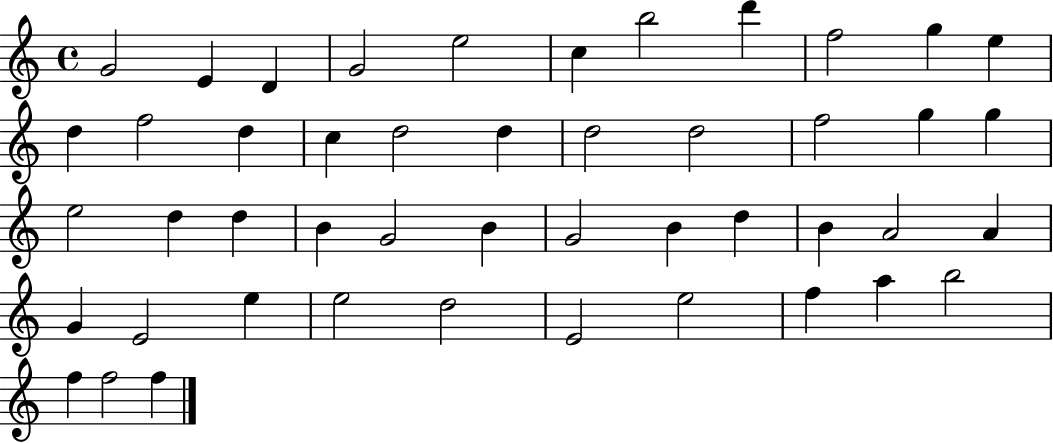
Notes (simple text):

G4/h E4/q D4/q G4/h E5/h C5/q B5/h D6/q F5/h G5/q E5/q D5/q F5/h D5/q C5/q D5/h D5/q D5/h D5/h F5/h G5/q G5/q E5/h D5/q D5/q B4/q G4/h B4/q G4/h B4/q D5/q B4/q A4/h A4/q G4/q E4/h E5/q E5/h D5/h E4/h E5/h F5/q A5/q B5/h F5/q F5/h F5/q